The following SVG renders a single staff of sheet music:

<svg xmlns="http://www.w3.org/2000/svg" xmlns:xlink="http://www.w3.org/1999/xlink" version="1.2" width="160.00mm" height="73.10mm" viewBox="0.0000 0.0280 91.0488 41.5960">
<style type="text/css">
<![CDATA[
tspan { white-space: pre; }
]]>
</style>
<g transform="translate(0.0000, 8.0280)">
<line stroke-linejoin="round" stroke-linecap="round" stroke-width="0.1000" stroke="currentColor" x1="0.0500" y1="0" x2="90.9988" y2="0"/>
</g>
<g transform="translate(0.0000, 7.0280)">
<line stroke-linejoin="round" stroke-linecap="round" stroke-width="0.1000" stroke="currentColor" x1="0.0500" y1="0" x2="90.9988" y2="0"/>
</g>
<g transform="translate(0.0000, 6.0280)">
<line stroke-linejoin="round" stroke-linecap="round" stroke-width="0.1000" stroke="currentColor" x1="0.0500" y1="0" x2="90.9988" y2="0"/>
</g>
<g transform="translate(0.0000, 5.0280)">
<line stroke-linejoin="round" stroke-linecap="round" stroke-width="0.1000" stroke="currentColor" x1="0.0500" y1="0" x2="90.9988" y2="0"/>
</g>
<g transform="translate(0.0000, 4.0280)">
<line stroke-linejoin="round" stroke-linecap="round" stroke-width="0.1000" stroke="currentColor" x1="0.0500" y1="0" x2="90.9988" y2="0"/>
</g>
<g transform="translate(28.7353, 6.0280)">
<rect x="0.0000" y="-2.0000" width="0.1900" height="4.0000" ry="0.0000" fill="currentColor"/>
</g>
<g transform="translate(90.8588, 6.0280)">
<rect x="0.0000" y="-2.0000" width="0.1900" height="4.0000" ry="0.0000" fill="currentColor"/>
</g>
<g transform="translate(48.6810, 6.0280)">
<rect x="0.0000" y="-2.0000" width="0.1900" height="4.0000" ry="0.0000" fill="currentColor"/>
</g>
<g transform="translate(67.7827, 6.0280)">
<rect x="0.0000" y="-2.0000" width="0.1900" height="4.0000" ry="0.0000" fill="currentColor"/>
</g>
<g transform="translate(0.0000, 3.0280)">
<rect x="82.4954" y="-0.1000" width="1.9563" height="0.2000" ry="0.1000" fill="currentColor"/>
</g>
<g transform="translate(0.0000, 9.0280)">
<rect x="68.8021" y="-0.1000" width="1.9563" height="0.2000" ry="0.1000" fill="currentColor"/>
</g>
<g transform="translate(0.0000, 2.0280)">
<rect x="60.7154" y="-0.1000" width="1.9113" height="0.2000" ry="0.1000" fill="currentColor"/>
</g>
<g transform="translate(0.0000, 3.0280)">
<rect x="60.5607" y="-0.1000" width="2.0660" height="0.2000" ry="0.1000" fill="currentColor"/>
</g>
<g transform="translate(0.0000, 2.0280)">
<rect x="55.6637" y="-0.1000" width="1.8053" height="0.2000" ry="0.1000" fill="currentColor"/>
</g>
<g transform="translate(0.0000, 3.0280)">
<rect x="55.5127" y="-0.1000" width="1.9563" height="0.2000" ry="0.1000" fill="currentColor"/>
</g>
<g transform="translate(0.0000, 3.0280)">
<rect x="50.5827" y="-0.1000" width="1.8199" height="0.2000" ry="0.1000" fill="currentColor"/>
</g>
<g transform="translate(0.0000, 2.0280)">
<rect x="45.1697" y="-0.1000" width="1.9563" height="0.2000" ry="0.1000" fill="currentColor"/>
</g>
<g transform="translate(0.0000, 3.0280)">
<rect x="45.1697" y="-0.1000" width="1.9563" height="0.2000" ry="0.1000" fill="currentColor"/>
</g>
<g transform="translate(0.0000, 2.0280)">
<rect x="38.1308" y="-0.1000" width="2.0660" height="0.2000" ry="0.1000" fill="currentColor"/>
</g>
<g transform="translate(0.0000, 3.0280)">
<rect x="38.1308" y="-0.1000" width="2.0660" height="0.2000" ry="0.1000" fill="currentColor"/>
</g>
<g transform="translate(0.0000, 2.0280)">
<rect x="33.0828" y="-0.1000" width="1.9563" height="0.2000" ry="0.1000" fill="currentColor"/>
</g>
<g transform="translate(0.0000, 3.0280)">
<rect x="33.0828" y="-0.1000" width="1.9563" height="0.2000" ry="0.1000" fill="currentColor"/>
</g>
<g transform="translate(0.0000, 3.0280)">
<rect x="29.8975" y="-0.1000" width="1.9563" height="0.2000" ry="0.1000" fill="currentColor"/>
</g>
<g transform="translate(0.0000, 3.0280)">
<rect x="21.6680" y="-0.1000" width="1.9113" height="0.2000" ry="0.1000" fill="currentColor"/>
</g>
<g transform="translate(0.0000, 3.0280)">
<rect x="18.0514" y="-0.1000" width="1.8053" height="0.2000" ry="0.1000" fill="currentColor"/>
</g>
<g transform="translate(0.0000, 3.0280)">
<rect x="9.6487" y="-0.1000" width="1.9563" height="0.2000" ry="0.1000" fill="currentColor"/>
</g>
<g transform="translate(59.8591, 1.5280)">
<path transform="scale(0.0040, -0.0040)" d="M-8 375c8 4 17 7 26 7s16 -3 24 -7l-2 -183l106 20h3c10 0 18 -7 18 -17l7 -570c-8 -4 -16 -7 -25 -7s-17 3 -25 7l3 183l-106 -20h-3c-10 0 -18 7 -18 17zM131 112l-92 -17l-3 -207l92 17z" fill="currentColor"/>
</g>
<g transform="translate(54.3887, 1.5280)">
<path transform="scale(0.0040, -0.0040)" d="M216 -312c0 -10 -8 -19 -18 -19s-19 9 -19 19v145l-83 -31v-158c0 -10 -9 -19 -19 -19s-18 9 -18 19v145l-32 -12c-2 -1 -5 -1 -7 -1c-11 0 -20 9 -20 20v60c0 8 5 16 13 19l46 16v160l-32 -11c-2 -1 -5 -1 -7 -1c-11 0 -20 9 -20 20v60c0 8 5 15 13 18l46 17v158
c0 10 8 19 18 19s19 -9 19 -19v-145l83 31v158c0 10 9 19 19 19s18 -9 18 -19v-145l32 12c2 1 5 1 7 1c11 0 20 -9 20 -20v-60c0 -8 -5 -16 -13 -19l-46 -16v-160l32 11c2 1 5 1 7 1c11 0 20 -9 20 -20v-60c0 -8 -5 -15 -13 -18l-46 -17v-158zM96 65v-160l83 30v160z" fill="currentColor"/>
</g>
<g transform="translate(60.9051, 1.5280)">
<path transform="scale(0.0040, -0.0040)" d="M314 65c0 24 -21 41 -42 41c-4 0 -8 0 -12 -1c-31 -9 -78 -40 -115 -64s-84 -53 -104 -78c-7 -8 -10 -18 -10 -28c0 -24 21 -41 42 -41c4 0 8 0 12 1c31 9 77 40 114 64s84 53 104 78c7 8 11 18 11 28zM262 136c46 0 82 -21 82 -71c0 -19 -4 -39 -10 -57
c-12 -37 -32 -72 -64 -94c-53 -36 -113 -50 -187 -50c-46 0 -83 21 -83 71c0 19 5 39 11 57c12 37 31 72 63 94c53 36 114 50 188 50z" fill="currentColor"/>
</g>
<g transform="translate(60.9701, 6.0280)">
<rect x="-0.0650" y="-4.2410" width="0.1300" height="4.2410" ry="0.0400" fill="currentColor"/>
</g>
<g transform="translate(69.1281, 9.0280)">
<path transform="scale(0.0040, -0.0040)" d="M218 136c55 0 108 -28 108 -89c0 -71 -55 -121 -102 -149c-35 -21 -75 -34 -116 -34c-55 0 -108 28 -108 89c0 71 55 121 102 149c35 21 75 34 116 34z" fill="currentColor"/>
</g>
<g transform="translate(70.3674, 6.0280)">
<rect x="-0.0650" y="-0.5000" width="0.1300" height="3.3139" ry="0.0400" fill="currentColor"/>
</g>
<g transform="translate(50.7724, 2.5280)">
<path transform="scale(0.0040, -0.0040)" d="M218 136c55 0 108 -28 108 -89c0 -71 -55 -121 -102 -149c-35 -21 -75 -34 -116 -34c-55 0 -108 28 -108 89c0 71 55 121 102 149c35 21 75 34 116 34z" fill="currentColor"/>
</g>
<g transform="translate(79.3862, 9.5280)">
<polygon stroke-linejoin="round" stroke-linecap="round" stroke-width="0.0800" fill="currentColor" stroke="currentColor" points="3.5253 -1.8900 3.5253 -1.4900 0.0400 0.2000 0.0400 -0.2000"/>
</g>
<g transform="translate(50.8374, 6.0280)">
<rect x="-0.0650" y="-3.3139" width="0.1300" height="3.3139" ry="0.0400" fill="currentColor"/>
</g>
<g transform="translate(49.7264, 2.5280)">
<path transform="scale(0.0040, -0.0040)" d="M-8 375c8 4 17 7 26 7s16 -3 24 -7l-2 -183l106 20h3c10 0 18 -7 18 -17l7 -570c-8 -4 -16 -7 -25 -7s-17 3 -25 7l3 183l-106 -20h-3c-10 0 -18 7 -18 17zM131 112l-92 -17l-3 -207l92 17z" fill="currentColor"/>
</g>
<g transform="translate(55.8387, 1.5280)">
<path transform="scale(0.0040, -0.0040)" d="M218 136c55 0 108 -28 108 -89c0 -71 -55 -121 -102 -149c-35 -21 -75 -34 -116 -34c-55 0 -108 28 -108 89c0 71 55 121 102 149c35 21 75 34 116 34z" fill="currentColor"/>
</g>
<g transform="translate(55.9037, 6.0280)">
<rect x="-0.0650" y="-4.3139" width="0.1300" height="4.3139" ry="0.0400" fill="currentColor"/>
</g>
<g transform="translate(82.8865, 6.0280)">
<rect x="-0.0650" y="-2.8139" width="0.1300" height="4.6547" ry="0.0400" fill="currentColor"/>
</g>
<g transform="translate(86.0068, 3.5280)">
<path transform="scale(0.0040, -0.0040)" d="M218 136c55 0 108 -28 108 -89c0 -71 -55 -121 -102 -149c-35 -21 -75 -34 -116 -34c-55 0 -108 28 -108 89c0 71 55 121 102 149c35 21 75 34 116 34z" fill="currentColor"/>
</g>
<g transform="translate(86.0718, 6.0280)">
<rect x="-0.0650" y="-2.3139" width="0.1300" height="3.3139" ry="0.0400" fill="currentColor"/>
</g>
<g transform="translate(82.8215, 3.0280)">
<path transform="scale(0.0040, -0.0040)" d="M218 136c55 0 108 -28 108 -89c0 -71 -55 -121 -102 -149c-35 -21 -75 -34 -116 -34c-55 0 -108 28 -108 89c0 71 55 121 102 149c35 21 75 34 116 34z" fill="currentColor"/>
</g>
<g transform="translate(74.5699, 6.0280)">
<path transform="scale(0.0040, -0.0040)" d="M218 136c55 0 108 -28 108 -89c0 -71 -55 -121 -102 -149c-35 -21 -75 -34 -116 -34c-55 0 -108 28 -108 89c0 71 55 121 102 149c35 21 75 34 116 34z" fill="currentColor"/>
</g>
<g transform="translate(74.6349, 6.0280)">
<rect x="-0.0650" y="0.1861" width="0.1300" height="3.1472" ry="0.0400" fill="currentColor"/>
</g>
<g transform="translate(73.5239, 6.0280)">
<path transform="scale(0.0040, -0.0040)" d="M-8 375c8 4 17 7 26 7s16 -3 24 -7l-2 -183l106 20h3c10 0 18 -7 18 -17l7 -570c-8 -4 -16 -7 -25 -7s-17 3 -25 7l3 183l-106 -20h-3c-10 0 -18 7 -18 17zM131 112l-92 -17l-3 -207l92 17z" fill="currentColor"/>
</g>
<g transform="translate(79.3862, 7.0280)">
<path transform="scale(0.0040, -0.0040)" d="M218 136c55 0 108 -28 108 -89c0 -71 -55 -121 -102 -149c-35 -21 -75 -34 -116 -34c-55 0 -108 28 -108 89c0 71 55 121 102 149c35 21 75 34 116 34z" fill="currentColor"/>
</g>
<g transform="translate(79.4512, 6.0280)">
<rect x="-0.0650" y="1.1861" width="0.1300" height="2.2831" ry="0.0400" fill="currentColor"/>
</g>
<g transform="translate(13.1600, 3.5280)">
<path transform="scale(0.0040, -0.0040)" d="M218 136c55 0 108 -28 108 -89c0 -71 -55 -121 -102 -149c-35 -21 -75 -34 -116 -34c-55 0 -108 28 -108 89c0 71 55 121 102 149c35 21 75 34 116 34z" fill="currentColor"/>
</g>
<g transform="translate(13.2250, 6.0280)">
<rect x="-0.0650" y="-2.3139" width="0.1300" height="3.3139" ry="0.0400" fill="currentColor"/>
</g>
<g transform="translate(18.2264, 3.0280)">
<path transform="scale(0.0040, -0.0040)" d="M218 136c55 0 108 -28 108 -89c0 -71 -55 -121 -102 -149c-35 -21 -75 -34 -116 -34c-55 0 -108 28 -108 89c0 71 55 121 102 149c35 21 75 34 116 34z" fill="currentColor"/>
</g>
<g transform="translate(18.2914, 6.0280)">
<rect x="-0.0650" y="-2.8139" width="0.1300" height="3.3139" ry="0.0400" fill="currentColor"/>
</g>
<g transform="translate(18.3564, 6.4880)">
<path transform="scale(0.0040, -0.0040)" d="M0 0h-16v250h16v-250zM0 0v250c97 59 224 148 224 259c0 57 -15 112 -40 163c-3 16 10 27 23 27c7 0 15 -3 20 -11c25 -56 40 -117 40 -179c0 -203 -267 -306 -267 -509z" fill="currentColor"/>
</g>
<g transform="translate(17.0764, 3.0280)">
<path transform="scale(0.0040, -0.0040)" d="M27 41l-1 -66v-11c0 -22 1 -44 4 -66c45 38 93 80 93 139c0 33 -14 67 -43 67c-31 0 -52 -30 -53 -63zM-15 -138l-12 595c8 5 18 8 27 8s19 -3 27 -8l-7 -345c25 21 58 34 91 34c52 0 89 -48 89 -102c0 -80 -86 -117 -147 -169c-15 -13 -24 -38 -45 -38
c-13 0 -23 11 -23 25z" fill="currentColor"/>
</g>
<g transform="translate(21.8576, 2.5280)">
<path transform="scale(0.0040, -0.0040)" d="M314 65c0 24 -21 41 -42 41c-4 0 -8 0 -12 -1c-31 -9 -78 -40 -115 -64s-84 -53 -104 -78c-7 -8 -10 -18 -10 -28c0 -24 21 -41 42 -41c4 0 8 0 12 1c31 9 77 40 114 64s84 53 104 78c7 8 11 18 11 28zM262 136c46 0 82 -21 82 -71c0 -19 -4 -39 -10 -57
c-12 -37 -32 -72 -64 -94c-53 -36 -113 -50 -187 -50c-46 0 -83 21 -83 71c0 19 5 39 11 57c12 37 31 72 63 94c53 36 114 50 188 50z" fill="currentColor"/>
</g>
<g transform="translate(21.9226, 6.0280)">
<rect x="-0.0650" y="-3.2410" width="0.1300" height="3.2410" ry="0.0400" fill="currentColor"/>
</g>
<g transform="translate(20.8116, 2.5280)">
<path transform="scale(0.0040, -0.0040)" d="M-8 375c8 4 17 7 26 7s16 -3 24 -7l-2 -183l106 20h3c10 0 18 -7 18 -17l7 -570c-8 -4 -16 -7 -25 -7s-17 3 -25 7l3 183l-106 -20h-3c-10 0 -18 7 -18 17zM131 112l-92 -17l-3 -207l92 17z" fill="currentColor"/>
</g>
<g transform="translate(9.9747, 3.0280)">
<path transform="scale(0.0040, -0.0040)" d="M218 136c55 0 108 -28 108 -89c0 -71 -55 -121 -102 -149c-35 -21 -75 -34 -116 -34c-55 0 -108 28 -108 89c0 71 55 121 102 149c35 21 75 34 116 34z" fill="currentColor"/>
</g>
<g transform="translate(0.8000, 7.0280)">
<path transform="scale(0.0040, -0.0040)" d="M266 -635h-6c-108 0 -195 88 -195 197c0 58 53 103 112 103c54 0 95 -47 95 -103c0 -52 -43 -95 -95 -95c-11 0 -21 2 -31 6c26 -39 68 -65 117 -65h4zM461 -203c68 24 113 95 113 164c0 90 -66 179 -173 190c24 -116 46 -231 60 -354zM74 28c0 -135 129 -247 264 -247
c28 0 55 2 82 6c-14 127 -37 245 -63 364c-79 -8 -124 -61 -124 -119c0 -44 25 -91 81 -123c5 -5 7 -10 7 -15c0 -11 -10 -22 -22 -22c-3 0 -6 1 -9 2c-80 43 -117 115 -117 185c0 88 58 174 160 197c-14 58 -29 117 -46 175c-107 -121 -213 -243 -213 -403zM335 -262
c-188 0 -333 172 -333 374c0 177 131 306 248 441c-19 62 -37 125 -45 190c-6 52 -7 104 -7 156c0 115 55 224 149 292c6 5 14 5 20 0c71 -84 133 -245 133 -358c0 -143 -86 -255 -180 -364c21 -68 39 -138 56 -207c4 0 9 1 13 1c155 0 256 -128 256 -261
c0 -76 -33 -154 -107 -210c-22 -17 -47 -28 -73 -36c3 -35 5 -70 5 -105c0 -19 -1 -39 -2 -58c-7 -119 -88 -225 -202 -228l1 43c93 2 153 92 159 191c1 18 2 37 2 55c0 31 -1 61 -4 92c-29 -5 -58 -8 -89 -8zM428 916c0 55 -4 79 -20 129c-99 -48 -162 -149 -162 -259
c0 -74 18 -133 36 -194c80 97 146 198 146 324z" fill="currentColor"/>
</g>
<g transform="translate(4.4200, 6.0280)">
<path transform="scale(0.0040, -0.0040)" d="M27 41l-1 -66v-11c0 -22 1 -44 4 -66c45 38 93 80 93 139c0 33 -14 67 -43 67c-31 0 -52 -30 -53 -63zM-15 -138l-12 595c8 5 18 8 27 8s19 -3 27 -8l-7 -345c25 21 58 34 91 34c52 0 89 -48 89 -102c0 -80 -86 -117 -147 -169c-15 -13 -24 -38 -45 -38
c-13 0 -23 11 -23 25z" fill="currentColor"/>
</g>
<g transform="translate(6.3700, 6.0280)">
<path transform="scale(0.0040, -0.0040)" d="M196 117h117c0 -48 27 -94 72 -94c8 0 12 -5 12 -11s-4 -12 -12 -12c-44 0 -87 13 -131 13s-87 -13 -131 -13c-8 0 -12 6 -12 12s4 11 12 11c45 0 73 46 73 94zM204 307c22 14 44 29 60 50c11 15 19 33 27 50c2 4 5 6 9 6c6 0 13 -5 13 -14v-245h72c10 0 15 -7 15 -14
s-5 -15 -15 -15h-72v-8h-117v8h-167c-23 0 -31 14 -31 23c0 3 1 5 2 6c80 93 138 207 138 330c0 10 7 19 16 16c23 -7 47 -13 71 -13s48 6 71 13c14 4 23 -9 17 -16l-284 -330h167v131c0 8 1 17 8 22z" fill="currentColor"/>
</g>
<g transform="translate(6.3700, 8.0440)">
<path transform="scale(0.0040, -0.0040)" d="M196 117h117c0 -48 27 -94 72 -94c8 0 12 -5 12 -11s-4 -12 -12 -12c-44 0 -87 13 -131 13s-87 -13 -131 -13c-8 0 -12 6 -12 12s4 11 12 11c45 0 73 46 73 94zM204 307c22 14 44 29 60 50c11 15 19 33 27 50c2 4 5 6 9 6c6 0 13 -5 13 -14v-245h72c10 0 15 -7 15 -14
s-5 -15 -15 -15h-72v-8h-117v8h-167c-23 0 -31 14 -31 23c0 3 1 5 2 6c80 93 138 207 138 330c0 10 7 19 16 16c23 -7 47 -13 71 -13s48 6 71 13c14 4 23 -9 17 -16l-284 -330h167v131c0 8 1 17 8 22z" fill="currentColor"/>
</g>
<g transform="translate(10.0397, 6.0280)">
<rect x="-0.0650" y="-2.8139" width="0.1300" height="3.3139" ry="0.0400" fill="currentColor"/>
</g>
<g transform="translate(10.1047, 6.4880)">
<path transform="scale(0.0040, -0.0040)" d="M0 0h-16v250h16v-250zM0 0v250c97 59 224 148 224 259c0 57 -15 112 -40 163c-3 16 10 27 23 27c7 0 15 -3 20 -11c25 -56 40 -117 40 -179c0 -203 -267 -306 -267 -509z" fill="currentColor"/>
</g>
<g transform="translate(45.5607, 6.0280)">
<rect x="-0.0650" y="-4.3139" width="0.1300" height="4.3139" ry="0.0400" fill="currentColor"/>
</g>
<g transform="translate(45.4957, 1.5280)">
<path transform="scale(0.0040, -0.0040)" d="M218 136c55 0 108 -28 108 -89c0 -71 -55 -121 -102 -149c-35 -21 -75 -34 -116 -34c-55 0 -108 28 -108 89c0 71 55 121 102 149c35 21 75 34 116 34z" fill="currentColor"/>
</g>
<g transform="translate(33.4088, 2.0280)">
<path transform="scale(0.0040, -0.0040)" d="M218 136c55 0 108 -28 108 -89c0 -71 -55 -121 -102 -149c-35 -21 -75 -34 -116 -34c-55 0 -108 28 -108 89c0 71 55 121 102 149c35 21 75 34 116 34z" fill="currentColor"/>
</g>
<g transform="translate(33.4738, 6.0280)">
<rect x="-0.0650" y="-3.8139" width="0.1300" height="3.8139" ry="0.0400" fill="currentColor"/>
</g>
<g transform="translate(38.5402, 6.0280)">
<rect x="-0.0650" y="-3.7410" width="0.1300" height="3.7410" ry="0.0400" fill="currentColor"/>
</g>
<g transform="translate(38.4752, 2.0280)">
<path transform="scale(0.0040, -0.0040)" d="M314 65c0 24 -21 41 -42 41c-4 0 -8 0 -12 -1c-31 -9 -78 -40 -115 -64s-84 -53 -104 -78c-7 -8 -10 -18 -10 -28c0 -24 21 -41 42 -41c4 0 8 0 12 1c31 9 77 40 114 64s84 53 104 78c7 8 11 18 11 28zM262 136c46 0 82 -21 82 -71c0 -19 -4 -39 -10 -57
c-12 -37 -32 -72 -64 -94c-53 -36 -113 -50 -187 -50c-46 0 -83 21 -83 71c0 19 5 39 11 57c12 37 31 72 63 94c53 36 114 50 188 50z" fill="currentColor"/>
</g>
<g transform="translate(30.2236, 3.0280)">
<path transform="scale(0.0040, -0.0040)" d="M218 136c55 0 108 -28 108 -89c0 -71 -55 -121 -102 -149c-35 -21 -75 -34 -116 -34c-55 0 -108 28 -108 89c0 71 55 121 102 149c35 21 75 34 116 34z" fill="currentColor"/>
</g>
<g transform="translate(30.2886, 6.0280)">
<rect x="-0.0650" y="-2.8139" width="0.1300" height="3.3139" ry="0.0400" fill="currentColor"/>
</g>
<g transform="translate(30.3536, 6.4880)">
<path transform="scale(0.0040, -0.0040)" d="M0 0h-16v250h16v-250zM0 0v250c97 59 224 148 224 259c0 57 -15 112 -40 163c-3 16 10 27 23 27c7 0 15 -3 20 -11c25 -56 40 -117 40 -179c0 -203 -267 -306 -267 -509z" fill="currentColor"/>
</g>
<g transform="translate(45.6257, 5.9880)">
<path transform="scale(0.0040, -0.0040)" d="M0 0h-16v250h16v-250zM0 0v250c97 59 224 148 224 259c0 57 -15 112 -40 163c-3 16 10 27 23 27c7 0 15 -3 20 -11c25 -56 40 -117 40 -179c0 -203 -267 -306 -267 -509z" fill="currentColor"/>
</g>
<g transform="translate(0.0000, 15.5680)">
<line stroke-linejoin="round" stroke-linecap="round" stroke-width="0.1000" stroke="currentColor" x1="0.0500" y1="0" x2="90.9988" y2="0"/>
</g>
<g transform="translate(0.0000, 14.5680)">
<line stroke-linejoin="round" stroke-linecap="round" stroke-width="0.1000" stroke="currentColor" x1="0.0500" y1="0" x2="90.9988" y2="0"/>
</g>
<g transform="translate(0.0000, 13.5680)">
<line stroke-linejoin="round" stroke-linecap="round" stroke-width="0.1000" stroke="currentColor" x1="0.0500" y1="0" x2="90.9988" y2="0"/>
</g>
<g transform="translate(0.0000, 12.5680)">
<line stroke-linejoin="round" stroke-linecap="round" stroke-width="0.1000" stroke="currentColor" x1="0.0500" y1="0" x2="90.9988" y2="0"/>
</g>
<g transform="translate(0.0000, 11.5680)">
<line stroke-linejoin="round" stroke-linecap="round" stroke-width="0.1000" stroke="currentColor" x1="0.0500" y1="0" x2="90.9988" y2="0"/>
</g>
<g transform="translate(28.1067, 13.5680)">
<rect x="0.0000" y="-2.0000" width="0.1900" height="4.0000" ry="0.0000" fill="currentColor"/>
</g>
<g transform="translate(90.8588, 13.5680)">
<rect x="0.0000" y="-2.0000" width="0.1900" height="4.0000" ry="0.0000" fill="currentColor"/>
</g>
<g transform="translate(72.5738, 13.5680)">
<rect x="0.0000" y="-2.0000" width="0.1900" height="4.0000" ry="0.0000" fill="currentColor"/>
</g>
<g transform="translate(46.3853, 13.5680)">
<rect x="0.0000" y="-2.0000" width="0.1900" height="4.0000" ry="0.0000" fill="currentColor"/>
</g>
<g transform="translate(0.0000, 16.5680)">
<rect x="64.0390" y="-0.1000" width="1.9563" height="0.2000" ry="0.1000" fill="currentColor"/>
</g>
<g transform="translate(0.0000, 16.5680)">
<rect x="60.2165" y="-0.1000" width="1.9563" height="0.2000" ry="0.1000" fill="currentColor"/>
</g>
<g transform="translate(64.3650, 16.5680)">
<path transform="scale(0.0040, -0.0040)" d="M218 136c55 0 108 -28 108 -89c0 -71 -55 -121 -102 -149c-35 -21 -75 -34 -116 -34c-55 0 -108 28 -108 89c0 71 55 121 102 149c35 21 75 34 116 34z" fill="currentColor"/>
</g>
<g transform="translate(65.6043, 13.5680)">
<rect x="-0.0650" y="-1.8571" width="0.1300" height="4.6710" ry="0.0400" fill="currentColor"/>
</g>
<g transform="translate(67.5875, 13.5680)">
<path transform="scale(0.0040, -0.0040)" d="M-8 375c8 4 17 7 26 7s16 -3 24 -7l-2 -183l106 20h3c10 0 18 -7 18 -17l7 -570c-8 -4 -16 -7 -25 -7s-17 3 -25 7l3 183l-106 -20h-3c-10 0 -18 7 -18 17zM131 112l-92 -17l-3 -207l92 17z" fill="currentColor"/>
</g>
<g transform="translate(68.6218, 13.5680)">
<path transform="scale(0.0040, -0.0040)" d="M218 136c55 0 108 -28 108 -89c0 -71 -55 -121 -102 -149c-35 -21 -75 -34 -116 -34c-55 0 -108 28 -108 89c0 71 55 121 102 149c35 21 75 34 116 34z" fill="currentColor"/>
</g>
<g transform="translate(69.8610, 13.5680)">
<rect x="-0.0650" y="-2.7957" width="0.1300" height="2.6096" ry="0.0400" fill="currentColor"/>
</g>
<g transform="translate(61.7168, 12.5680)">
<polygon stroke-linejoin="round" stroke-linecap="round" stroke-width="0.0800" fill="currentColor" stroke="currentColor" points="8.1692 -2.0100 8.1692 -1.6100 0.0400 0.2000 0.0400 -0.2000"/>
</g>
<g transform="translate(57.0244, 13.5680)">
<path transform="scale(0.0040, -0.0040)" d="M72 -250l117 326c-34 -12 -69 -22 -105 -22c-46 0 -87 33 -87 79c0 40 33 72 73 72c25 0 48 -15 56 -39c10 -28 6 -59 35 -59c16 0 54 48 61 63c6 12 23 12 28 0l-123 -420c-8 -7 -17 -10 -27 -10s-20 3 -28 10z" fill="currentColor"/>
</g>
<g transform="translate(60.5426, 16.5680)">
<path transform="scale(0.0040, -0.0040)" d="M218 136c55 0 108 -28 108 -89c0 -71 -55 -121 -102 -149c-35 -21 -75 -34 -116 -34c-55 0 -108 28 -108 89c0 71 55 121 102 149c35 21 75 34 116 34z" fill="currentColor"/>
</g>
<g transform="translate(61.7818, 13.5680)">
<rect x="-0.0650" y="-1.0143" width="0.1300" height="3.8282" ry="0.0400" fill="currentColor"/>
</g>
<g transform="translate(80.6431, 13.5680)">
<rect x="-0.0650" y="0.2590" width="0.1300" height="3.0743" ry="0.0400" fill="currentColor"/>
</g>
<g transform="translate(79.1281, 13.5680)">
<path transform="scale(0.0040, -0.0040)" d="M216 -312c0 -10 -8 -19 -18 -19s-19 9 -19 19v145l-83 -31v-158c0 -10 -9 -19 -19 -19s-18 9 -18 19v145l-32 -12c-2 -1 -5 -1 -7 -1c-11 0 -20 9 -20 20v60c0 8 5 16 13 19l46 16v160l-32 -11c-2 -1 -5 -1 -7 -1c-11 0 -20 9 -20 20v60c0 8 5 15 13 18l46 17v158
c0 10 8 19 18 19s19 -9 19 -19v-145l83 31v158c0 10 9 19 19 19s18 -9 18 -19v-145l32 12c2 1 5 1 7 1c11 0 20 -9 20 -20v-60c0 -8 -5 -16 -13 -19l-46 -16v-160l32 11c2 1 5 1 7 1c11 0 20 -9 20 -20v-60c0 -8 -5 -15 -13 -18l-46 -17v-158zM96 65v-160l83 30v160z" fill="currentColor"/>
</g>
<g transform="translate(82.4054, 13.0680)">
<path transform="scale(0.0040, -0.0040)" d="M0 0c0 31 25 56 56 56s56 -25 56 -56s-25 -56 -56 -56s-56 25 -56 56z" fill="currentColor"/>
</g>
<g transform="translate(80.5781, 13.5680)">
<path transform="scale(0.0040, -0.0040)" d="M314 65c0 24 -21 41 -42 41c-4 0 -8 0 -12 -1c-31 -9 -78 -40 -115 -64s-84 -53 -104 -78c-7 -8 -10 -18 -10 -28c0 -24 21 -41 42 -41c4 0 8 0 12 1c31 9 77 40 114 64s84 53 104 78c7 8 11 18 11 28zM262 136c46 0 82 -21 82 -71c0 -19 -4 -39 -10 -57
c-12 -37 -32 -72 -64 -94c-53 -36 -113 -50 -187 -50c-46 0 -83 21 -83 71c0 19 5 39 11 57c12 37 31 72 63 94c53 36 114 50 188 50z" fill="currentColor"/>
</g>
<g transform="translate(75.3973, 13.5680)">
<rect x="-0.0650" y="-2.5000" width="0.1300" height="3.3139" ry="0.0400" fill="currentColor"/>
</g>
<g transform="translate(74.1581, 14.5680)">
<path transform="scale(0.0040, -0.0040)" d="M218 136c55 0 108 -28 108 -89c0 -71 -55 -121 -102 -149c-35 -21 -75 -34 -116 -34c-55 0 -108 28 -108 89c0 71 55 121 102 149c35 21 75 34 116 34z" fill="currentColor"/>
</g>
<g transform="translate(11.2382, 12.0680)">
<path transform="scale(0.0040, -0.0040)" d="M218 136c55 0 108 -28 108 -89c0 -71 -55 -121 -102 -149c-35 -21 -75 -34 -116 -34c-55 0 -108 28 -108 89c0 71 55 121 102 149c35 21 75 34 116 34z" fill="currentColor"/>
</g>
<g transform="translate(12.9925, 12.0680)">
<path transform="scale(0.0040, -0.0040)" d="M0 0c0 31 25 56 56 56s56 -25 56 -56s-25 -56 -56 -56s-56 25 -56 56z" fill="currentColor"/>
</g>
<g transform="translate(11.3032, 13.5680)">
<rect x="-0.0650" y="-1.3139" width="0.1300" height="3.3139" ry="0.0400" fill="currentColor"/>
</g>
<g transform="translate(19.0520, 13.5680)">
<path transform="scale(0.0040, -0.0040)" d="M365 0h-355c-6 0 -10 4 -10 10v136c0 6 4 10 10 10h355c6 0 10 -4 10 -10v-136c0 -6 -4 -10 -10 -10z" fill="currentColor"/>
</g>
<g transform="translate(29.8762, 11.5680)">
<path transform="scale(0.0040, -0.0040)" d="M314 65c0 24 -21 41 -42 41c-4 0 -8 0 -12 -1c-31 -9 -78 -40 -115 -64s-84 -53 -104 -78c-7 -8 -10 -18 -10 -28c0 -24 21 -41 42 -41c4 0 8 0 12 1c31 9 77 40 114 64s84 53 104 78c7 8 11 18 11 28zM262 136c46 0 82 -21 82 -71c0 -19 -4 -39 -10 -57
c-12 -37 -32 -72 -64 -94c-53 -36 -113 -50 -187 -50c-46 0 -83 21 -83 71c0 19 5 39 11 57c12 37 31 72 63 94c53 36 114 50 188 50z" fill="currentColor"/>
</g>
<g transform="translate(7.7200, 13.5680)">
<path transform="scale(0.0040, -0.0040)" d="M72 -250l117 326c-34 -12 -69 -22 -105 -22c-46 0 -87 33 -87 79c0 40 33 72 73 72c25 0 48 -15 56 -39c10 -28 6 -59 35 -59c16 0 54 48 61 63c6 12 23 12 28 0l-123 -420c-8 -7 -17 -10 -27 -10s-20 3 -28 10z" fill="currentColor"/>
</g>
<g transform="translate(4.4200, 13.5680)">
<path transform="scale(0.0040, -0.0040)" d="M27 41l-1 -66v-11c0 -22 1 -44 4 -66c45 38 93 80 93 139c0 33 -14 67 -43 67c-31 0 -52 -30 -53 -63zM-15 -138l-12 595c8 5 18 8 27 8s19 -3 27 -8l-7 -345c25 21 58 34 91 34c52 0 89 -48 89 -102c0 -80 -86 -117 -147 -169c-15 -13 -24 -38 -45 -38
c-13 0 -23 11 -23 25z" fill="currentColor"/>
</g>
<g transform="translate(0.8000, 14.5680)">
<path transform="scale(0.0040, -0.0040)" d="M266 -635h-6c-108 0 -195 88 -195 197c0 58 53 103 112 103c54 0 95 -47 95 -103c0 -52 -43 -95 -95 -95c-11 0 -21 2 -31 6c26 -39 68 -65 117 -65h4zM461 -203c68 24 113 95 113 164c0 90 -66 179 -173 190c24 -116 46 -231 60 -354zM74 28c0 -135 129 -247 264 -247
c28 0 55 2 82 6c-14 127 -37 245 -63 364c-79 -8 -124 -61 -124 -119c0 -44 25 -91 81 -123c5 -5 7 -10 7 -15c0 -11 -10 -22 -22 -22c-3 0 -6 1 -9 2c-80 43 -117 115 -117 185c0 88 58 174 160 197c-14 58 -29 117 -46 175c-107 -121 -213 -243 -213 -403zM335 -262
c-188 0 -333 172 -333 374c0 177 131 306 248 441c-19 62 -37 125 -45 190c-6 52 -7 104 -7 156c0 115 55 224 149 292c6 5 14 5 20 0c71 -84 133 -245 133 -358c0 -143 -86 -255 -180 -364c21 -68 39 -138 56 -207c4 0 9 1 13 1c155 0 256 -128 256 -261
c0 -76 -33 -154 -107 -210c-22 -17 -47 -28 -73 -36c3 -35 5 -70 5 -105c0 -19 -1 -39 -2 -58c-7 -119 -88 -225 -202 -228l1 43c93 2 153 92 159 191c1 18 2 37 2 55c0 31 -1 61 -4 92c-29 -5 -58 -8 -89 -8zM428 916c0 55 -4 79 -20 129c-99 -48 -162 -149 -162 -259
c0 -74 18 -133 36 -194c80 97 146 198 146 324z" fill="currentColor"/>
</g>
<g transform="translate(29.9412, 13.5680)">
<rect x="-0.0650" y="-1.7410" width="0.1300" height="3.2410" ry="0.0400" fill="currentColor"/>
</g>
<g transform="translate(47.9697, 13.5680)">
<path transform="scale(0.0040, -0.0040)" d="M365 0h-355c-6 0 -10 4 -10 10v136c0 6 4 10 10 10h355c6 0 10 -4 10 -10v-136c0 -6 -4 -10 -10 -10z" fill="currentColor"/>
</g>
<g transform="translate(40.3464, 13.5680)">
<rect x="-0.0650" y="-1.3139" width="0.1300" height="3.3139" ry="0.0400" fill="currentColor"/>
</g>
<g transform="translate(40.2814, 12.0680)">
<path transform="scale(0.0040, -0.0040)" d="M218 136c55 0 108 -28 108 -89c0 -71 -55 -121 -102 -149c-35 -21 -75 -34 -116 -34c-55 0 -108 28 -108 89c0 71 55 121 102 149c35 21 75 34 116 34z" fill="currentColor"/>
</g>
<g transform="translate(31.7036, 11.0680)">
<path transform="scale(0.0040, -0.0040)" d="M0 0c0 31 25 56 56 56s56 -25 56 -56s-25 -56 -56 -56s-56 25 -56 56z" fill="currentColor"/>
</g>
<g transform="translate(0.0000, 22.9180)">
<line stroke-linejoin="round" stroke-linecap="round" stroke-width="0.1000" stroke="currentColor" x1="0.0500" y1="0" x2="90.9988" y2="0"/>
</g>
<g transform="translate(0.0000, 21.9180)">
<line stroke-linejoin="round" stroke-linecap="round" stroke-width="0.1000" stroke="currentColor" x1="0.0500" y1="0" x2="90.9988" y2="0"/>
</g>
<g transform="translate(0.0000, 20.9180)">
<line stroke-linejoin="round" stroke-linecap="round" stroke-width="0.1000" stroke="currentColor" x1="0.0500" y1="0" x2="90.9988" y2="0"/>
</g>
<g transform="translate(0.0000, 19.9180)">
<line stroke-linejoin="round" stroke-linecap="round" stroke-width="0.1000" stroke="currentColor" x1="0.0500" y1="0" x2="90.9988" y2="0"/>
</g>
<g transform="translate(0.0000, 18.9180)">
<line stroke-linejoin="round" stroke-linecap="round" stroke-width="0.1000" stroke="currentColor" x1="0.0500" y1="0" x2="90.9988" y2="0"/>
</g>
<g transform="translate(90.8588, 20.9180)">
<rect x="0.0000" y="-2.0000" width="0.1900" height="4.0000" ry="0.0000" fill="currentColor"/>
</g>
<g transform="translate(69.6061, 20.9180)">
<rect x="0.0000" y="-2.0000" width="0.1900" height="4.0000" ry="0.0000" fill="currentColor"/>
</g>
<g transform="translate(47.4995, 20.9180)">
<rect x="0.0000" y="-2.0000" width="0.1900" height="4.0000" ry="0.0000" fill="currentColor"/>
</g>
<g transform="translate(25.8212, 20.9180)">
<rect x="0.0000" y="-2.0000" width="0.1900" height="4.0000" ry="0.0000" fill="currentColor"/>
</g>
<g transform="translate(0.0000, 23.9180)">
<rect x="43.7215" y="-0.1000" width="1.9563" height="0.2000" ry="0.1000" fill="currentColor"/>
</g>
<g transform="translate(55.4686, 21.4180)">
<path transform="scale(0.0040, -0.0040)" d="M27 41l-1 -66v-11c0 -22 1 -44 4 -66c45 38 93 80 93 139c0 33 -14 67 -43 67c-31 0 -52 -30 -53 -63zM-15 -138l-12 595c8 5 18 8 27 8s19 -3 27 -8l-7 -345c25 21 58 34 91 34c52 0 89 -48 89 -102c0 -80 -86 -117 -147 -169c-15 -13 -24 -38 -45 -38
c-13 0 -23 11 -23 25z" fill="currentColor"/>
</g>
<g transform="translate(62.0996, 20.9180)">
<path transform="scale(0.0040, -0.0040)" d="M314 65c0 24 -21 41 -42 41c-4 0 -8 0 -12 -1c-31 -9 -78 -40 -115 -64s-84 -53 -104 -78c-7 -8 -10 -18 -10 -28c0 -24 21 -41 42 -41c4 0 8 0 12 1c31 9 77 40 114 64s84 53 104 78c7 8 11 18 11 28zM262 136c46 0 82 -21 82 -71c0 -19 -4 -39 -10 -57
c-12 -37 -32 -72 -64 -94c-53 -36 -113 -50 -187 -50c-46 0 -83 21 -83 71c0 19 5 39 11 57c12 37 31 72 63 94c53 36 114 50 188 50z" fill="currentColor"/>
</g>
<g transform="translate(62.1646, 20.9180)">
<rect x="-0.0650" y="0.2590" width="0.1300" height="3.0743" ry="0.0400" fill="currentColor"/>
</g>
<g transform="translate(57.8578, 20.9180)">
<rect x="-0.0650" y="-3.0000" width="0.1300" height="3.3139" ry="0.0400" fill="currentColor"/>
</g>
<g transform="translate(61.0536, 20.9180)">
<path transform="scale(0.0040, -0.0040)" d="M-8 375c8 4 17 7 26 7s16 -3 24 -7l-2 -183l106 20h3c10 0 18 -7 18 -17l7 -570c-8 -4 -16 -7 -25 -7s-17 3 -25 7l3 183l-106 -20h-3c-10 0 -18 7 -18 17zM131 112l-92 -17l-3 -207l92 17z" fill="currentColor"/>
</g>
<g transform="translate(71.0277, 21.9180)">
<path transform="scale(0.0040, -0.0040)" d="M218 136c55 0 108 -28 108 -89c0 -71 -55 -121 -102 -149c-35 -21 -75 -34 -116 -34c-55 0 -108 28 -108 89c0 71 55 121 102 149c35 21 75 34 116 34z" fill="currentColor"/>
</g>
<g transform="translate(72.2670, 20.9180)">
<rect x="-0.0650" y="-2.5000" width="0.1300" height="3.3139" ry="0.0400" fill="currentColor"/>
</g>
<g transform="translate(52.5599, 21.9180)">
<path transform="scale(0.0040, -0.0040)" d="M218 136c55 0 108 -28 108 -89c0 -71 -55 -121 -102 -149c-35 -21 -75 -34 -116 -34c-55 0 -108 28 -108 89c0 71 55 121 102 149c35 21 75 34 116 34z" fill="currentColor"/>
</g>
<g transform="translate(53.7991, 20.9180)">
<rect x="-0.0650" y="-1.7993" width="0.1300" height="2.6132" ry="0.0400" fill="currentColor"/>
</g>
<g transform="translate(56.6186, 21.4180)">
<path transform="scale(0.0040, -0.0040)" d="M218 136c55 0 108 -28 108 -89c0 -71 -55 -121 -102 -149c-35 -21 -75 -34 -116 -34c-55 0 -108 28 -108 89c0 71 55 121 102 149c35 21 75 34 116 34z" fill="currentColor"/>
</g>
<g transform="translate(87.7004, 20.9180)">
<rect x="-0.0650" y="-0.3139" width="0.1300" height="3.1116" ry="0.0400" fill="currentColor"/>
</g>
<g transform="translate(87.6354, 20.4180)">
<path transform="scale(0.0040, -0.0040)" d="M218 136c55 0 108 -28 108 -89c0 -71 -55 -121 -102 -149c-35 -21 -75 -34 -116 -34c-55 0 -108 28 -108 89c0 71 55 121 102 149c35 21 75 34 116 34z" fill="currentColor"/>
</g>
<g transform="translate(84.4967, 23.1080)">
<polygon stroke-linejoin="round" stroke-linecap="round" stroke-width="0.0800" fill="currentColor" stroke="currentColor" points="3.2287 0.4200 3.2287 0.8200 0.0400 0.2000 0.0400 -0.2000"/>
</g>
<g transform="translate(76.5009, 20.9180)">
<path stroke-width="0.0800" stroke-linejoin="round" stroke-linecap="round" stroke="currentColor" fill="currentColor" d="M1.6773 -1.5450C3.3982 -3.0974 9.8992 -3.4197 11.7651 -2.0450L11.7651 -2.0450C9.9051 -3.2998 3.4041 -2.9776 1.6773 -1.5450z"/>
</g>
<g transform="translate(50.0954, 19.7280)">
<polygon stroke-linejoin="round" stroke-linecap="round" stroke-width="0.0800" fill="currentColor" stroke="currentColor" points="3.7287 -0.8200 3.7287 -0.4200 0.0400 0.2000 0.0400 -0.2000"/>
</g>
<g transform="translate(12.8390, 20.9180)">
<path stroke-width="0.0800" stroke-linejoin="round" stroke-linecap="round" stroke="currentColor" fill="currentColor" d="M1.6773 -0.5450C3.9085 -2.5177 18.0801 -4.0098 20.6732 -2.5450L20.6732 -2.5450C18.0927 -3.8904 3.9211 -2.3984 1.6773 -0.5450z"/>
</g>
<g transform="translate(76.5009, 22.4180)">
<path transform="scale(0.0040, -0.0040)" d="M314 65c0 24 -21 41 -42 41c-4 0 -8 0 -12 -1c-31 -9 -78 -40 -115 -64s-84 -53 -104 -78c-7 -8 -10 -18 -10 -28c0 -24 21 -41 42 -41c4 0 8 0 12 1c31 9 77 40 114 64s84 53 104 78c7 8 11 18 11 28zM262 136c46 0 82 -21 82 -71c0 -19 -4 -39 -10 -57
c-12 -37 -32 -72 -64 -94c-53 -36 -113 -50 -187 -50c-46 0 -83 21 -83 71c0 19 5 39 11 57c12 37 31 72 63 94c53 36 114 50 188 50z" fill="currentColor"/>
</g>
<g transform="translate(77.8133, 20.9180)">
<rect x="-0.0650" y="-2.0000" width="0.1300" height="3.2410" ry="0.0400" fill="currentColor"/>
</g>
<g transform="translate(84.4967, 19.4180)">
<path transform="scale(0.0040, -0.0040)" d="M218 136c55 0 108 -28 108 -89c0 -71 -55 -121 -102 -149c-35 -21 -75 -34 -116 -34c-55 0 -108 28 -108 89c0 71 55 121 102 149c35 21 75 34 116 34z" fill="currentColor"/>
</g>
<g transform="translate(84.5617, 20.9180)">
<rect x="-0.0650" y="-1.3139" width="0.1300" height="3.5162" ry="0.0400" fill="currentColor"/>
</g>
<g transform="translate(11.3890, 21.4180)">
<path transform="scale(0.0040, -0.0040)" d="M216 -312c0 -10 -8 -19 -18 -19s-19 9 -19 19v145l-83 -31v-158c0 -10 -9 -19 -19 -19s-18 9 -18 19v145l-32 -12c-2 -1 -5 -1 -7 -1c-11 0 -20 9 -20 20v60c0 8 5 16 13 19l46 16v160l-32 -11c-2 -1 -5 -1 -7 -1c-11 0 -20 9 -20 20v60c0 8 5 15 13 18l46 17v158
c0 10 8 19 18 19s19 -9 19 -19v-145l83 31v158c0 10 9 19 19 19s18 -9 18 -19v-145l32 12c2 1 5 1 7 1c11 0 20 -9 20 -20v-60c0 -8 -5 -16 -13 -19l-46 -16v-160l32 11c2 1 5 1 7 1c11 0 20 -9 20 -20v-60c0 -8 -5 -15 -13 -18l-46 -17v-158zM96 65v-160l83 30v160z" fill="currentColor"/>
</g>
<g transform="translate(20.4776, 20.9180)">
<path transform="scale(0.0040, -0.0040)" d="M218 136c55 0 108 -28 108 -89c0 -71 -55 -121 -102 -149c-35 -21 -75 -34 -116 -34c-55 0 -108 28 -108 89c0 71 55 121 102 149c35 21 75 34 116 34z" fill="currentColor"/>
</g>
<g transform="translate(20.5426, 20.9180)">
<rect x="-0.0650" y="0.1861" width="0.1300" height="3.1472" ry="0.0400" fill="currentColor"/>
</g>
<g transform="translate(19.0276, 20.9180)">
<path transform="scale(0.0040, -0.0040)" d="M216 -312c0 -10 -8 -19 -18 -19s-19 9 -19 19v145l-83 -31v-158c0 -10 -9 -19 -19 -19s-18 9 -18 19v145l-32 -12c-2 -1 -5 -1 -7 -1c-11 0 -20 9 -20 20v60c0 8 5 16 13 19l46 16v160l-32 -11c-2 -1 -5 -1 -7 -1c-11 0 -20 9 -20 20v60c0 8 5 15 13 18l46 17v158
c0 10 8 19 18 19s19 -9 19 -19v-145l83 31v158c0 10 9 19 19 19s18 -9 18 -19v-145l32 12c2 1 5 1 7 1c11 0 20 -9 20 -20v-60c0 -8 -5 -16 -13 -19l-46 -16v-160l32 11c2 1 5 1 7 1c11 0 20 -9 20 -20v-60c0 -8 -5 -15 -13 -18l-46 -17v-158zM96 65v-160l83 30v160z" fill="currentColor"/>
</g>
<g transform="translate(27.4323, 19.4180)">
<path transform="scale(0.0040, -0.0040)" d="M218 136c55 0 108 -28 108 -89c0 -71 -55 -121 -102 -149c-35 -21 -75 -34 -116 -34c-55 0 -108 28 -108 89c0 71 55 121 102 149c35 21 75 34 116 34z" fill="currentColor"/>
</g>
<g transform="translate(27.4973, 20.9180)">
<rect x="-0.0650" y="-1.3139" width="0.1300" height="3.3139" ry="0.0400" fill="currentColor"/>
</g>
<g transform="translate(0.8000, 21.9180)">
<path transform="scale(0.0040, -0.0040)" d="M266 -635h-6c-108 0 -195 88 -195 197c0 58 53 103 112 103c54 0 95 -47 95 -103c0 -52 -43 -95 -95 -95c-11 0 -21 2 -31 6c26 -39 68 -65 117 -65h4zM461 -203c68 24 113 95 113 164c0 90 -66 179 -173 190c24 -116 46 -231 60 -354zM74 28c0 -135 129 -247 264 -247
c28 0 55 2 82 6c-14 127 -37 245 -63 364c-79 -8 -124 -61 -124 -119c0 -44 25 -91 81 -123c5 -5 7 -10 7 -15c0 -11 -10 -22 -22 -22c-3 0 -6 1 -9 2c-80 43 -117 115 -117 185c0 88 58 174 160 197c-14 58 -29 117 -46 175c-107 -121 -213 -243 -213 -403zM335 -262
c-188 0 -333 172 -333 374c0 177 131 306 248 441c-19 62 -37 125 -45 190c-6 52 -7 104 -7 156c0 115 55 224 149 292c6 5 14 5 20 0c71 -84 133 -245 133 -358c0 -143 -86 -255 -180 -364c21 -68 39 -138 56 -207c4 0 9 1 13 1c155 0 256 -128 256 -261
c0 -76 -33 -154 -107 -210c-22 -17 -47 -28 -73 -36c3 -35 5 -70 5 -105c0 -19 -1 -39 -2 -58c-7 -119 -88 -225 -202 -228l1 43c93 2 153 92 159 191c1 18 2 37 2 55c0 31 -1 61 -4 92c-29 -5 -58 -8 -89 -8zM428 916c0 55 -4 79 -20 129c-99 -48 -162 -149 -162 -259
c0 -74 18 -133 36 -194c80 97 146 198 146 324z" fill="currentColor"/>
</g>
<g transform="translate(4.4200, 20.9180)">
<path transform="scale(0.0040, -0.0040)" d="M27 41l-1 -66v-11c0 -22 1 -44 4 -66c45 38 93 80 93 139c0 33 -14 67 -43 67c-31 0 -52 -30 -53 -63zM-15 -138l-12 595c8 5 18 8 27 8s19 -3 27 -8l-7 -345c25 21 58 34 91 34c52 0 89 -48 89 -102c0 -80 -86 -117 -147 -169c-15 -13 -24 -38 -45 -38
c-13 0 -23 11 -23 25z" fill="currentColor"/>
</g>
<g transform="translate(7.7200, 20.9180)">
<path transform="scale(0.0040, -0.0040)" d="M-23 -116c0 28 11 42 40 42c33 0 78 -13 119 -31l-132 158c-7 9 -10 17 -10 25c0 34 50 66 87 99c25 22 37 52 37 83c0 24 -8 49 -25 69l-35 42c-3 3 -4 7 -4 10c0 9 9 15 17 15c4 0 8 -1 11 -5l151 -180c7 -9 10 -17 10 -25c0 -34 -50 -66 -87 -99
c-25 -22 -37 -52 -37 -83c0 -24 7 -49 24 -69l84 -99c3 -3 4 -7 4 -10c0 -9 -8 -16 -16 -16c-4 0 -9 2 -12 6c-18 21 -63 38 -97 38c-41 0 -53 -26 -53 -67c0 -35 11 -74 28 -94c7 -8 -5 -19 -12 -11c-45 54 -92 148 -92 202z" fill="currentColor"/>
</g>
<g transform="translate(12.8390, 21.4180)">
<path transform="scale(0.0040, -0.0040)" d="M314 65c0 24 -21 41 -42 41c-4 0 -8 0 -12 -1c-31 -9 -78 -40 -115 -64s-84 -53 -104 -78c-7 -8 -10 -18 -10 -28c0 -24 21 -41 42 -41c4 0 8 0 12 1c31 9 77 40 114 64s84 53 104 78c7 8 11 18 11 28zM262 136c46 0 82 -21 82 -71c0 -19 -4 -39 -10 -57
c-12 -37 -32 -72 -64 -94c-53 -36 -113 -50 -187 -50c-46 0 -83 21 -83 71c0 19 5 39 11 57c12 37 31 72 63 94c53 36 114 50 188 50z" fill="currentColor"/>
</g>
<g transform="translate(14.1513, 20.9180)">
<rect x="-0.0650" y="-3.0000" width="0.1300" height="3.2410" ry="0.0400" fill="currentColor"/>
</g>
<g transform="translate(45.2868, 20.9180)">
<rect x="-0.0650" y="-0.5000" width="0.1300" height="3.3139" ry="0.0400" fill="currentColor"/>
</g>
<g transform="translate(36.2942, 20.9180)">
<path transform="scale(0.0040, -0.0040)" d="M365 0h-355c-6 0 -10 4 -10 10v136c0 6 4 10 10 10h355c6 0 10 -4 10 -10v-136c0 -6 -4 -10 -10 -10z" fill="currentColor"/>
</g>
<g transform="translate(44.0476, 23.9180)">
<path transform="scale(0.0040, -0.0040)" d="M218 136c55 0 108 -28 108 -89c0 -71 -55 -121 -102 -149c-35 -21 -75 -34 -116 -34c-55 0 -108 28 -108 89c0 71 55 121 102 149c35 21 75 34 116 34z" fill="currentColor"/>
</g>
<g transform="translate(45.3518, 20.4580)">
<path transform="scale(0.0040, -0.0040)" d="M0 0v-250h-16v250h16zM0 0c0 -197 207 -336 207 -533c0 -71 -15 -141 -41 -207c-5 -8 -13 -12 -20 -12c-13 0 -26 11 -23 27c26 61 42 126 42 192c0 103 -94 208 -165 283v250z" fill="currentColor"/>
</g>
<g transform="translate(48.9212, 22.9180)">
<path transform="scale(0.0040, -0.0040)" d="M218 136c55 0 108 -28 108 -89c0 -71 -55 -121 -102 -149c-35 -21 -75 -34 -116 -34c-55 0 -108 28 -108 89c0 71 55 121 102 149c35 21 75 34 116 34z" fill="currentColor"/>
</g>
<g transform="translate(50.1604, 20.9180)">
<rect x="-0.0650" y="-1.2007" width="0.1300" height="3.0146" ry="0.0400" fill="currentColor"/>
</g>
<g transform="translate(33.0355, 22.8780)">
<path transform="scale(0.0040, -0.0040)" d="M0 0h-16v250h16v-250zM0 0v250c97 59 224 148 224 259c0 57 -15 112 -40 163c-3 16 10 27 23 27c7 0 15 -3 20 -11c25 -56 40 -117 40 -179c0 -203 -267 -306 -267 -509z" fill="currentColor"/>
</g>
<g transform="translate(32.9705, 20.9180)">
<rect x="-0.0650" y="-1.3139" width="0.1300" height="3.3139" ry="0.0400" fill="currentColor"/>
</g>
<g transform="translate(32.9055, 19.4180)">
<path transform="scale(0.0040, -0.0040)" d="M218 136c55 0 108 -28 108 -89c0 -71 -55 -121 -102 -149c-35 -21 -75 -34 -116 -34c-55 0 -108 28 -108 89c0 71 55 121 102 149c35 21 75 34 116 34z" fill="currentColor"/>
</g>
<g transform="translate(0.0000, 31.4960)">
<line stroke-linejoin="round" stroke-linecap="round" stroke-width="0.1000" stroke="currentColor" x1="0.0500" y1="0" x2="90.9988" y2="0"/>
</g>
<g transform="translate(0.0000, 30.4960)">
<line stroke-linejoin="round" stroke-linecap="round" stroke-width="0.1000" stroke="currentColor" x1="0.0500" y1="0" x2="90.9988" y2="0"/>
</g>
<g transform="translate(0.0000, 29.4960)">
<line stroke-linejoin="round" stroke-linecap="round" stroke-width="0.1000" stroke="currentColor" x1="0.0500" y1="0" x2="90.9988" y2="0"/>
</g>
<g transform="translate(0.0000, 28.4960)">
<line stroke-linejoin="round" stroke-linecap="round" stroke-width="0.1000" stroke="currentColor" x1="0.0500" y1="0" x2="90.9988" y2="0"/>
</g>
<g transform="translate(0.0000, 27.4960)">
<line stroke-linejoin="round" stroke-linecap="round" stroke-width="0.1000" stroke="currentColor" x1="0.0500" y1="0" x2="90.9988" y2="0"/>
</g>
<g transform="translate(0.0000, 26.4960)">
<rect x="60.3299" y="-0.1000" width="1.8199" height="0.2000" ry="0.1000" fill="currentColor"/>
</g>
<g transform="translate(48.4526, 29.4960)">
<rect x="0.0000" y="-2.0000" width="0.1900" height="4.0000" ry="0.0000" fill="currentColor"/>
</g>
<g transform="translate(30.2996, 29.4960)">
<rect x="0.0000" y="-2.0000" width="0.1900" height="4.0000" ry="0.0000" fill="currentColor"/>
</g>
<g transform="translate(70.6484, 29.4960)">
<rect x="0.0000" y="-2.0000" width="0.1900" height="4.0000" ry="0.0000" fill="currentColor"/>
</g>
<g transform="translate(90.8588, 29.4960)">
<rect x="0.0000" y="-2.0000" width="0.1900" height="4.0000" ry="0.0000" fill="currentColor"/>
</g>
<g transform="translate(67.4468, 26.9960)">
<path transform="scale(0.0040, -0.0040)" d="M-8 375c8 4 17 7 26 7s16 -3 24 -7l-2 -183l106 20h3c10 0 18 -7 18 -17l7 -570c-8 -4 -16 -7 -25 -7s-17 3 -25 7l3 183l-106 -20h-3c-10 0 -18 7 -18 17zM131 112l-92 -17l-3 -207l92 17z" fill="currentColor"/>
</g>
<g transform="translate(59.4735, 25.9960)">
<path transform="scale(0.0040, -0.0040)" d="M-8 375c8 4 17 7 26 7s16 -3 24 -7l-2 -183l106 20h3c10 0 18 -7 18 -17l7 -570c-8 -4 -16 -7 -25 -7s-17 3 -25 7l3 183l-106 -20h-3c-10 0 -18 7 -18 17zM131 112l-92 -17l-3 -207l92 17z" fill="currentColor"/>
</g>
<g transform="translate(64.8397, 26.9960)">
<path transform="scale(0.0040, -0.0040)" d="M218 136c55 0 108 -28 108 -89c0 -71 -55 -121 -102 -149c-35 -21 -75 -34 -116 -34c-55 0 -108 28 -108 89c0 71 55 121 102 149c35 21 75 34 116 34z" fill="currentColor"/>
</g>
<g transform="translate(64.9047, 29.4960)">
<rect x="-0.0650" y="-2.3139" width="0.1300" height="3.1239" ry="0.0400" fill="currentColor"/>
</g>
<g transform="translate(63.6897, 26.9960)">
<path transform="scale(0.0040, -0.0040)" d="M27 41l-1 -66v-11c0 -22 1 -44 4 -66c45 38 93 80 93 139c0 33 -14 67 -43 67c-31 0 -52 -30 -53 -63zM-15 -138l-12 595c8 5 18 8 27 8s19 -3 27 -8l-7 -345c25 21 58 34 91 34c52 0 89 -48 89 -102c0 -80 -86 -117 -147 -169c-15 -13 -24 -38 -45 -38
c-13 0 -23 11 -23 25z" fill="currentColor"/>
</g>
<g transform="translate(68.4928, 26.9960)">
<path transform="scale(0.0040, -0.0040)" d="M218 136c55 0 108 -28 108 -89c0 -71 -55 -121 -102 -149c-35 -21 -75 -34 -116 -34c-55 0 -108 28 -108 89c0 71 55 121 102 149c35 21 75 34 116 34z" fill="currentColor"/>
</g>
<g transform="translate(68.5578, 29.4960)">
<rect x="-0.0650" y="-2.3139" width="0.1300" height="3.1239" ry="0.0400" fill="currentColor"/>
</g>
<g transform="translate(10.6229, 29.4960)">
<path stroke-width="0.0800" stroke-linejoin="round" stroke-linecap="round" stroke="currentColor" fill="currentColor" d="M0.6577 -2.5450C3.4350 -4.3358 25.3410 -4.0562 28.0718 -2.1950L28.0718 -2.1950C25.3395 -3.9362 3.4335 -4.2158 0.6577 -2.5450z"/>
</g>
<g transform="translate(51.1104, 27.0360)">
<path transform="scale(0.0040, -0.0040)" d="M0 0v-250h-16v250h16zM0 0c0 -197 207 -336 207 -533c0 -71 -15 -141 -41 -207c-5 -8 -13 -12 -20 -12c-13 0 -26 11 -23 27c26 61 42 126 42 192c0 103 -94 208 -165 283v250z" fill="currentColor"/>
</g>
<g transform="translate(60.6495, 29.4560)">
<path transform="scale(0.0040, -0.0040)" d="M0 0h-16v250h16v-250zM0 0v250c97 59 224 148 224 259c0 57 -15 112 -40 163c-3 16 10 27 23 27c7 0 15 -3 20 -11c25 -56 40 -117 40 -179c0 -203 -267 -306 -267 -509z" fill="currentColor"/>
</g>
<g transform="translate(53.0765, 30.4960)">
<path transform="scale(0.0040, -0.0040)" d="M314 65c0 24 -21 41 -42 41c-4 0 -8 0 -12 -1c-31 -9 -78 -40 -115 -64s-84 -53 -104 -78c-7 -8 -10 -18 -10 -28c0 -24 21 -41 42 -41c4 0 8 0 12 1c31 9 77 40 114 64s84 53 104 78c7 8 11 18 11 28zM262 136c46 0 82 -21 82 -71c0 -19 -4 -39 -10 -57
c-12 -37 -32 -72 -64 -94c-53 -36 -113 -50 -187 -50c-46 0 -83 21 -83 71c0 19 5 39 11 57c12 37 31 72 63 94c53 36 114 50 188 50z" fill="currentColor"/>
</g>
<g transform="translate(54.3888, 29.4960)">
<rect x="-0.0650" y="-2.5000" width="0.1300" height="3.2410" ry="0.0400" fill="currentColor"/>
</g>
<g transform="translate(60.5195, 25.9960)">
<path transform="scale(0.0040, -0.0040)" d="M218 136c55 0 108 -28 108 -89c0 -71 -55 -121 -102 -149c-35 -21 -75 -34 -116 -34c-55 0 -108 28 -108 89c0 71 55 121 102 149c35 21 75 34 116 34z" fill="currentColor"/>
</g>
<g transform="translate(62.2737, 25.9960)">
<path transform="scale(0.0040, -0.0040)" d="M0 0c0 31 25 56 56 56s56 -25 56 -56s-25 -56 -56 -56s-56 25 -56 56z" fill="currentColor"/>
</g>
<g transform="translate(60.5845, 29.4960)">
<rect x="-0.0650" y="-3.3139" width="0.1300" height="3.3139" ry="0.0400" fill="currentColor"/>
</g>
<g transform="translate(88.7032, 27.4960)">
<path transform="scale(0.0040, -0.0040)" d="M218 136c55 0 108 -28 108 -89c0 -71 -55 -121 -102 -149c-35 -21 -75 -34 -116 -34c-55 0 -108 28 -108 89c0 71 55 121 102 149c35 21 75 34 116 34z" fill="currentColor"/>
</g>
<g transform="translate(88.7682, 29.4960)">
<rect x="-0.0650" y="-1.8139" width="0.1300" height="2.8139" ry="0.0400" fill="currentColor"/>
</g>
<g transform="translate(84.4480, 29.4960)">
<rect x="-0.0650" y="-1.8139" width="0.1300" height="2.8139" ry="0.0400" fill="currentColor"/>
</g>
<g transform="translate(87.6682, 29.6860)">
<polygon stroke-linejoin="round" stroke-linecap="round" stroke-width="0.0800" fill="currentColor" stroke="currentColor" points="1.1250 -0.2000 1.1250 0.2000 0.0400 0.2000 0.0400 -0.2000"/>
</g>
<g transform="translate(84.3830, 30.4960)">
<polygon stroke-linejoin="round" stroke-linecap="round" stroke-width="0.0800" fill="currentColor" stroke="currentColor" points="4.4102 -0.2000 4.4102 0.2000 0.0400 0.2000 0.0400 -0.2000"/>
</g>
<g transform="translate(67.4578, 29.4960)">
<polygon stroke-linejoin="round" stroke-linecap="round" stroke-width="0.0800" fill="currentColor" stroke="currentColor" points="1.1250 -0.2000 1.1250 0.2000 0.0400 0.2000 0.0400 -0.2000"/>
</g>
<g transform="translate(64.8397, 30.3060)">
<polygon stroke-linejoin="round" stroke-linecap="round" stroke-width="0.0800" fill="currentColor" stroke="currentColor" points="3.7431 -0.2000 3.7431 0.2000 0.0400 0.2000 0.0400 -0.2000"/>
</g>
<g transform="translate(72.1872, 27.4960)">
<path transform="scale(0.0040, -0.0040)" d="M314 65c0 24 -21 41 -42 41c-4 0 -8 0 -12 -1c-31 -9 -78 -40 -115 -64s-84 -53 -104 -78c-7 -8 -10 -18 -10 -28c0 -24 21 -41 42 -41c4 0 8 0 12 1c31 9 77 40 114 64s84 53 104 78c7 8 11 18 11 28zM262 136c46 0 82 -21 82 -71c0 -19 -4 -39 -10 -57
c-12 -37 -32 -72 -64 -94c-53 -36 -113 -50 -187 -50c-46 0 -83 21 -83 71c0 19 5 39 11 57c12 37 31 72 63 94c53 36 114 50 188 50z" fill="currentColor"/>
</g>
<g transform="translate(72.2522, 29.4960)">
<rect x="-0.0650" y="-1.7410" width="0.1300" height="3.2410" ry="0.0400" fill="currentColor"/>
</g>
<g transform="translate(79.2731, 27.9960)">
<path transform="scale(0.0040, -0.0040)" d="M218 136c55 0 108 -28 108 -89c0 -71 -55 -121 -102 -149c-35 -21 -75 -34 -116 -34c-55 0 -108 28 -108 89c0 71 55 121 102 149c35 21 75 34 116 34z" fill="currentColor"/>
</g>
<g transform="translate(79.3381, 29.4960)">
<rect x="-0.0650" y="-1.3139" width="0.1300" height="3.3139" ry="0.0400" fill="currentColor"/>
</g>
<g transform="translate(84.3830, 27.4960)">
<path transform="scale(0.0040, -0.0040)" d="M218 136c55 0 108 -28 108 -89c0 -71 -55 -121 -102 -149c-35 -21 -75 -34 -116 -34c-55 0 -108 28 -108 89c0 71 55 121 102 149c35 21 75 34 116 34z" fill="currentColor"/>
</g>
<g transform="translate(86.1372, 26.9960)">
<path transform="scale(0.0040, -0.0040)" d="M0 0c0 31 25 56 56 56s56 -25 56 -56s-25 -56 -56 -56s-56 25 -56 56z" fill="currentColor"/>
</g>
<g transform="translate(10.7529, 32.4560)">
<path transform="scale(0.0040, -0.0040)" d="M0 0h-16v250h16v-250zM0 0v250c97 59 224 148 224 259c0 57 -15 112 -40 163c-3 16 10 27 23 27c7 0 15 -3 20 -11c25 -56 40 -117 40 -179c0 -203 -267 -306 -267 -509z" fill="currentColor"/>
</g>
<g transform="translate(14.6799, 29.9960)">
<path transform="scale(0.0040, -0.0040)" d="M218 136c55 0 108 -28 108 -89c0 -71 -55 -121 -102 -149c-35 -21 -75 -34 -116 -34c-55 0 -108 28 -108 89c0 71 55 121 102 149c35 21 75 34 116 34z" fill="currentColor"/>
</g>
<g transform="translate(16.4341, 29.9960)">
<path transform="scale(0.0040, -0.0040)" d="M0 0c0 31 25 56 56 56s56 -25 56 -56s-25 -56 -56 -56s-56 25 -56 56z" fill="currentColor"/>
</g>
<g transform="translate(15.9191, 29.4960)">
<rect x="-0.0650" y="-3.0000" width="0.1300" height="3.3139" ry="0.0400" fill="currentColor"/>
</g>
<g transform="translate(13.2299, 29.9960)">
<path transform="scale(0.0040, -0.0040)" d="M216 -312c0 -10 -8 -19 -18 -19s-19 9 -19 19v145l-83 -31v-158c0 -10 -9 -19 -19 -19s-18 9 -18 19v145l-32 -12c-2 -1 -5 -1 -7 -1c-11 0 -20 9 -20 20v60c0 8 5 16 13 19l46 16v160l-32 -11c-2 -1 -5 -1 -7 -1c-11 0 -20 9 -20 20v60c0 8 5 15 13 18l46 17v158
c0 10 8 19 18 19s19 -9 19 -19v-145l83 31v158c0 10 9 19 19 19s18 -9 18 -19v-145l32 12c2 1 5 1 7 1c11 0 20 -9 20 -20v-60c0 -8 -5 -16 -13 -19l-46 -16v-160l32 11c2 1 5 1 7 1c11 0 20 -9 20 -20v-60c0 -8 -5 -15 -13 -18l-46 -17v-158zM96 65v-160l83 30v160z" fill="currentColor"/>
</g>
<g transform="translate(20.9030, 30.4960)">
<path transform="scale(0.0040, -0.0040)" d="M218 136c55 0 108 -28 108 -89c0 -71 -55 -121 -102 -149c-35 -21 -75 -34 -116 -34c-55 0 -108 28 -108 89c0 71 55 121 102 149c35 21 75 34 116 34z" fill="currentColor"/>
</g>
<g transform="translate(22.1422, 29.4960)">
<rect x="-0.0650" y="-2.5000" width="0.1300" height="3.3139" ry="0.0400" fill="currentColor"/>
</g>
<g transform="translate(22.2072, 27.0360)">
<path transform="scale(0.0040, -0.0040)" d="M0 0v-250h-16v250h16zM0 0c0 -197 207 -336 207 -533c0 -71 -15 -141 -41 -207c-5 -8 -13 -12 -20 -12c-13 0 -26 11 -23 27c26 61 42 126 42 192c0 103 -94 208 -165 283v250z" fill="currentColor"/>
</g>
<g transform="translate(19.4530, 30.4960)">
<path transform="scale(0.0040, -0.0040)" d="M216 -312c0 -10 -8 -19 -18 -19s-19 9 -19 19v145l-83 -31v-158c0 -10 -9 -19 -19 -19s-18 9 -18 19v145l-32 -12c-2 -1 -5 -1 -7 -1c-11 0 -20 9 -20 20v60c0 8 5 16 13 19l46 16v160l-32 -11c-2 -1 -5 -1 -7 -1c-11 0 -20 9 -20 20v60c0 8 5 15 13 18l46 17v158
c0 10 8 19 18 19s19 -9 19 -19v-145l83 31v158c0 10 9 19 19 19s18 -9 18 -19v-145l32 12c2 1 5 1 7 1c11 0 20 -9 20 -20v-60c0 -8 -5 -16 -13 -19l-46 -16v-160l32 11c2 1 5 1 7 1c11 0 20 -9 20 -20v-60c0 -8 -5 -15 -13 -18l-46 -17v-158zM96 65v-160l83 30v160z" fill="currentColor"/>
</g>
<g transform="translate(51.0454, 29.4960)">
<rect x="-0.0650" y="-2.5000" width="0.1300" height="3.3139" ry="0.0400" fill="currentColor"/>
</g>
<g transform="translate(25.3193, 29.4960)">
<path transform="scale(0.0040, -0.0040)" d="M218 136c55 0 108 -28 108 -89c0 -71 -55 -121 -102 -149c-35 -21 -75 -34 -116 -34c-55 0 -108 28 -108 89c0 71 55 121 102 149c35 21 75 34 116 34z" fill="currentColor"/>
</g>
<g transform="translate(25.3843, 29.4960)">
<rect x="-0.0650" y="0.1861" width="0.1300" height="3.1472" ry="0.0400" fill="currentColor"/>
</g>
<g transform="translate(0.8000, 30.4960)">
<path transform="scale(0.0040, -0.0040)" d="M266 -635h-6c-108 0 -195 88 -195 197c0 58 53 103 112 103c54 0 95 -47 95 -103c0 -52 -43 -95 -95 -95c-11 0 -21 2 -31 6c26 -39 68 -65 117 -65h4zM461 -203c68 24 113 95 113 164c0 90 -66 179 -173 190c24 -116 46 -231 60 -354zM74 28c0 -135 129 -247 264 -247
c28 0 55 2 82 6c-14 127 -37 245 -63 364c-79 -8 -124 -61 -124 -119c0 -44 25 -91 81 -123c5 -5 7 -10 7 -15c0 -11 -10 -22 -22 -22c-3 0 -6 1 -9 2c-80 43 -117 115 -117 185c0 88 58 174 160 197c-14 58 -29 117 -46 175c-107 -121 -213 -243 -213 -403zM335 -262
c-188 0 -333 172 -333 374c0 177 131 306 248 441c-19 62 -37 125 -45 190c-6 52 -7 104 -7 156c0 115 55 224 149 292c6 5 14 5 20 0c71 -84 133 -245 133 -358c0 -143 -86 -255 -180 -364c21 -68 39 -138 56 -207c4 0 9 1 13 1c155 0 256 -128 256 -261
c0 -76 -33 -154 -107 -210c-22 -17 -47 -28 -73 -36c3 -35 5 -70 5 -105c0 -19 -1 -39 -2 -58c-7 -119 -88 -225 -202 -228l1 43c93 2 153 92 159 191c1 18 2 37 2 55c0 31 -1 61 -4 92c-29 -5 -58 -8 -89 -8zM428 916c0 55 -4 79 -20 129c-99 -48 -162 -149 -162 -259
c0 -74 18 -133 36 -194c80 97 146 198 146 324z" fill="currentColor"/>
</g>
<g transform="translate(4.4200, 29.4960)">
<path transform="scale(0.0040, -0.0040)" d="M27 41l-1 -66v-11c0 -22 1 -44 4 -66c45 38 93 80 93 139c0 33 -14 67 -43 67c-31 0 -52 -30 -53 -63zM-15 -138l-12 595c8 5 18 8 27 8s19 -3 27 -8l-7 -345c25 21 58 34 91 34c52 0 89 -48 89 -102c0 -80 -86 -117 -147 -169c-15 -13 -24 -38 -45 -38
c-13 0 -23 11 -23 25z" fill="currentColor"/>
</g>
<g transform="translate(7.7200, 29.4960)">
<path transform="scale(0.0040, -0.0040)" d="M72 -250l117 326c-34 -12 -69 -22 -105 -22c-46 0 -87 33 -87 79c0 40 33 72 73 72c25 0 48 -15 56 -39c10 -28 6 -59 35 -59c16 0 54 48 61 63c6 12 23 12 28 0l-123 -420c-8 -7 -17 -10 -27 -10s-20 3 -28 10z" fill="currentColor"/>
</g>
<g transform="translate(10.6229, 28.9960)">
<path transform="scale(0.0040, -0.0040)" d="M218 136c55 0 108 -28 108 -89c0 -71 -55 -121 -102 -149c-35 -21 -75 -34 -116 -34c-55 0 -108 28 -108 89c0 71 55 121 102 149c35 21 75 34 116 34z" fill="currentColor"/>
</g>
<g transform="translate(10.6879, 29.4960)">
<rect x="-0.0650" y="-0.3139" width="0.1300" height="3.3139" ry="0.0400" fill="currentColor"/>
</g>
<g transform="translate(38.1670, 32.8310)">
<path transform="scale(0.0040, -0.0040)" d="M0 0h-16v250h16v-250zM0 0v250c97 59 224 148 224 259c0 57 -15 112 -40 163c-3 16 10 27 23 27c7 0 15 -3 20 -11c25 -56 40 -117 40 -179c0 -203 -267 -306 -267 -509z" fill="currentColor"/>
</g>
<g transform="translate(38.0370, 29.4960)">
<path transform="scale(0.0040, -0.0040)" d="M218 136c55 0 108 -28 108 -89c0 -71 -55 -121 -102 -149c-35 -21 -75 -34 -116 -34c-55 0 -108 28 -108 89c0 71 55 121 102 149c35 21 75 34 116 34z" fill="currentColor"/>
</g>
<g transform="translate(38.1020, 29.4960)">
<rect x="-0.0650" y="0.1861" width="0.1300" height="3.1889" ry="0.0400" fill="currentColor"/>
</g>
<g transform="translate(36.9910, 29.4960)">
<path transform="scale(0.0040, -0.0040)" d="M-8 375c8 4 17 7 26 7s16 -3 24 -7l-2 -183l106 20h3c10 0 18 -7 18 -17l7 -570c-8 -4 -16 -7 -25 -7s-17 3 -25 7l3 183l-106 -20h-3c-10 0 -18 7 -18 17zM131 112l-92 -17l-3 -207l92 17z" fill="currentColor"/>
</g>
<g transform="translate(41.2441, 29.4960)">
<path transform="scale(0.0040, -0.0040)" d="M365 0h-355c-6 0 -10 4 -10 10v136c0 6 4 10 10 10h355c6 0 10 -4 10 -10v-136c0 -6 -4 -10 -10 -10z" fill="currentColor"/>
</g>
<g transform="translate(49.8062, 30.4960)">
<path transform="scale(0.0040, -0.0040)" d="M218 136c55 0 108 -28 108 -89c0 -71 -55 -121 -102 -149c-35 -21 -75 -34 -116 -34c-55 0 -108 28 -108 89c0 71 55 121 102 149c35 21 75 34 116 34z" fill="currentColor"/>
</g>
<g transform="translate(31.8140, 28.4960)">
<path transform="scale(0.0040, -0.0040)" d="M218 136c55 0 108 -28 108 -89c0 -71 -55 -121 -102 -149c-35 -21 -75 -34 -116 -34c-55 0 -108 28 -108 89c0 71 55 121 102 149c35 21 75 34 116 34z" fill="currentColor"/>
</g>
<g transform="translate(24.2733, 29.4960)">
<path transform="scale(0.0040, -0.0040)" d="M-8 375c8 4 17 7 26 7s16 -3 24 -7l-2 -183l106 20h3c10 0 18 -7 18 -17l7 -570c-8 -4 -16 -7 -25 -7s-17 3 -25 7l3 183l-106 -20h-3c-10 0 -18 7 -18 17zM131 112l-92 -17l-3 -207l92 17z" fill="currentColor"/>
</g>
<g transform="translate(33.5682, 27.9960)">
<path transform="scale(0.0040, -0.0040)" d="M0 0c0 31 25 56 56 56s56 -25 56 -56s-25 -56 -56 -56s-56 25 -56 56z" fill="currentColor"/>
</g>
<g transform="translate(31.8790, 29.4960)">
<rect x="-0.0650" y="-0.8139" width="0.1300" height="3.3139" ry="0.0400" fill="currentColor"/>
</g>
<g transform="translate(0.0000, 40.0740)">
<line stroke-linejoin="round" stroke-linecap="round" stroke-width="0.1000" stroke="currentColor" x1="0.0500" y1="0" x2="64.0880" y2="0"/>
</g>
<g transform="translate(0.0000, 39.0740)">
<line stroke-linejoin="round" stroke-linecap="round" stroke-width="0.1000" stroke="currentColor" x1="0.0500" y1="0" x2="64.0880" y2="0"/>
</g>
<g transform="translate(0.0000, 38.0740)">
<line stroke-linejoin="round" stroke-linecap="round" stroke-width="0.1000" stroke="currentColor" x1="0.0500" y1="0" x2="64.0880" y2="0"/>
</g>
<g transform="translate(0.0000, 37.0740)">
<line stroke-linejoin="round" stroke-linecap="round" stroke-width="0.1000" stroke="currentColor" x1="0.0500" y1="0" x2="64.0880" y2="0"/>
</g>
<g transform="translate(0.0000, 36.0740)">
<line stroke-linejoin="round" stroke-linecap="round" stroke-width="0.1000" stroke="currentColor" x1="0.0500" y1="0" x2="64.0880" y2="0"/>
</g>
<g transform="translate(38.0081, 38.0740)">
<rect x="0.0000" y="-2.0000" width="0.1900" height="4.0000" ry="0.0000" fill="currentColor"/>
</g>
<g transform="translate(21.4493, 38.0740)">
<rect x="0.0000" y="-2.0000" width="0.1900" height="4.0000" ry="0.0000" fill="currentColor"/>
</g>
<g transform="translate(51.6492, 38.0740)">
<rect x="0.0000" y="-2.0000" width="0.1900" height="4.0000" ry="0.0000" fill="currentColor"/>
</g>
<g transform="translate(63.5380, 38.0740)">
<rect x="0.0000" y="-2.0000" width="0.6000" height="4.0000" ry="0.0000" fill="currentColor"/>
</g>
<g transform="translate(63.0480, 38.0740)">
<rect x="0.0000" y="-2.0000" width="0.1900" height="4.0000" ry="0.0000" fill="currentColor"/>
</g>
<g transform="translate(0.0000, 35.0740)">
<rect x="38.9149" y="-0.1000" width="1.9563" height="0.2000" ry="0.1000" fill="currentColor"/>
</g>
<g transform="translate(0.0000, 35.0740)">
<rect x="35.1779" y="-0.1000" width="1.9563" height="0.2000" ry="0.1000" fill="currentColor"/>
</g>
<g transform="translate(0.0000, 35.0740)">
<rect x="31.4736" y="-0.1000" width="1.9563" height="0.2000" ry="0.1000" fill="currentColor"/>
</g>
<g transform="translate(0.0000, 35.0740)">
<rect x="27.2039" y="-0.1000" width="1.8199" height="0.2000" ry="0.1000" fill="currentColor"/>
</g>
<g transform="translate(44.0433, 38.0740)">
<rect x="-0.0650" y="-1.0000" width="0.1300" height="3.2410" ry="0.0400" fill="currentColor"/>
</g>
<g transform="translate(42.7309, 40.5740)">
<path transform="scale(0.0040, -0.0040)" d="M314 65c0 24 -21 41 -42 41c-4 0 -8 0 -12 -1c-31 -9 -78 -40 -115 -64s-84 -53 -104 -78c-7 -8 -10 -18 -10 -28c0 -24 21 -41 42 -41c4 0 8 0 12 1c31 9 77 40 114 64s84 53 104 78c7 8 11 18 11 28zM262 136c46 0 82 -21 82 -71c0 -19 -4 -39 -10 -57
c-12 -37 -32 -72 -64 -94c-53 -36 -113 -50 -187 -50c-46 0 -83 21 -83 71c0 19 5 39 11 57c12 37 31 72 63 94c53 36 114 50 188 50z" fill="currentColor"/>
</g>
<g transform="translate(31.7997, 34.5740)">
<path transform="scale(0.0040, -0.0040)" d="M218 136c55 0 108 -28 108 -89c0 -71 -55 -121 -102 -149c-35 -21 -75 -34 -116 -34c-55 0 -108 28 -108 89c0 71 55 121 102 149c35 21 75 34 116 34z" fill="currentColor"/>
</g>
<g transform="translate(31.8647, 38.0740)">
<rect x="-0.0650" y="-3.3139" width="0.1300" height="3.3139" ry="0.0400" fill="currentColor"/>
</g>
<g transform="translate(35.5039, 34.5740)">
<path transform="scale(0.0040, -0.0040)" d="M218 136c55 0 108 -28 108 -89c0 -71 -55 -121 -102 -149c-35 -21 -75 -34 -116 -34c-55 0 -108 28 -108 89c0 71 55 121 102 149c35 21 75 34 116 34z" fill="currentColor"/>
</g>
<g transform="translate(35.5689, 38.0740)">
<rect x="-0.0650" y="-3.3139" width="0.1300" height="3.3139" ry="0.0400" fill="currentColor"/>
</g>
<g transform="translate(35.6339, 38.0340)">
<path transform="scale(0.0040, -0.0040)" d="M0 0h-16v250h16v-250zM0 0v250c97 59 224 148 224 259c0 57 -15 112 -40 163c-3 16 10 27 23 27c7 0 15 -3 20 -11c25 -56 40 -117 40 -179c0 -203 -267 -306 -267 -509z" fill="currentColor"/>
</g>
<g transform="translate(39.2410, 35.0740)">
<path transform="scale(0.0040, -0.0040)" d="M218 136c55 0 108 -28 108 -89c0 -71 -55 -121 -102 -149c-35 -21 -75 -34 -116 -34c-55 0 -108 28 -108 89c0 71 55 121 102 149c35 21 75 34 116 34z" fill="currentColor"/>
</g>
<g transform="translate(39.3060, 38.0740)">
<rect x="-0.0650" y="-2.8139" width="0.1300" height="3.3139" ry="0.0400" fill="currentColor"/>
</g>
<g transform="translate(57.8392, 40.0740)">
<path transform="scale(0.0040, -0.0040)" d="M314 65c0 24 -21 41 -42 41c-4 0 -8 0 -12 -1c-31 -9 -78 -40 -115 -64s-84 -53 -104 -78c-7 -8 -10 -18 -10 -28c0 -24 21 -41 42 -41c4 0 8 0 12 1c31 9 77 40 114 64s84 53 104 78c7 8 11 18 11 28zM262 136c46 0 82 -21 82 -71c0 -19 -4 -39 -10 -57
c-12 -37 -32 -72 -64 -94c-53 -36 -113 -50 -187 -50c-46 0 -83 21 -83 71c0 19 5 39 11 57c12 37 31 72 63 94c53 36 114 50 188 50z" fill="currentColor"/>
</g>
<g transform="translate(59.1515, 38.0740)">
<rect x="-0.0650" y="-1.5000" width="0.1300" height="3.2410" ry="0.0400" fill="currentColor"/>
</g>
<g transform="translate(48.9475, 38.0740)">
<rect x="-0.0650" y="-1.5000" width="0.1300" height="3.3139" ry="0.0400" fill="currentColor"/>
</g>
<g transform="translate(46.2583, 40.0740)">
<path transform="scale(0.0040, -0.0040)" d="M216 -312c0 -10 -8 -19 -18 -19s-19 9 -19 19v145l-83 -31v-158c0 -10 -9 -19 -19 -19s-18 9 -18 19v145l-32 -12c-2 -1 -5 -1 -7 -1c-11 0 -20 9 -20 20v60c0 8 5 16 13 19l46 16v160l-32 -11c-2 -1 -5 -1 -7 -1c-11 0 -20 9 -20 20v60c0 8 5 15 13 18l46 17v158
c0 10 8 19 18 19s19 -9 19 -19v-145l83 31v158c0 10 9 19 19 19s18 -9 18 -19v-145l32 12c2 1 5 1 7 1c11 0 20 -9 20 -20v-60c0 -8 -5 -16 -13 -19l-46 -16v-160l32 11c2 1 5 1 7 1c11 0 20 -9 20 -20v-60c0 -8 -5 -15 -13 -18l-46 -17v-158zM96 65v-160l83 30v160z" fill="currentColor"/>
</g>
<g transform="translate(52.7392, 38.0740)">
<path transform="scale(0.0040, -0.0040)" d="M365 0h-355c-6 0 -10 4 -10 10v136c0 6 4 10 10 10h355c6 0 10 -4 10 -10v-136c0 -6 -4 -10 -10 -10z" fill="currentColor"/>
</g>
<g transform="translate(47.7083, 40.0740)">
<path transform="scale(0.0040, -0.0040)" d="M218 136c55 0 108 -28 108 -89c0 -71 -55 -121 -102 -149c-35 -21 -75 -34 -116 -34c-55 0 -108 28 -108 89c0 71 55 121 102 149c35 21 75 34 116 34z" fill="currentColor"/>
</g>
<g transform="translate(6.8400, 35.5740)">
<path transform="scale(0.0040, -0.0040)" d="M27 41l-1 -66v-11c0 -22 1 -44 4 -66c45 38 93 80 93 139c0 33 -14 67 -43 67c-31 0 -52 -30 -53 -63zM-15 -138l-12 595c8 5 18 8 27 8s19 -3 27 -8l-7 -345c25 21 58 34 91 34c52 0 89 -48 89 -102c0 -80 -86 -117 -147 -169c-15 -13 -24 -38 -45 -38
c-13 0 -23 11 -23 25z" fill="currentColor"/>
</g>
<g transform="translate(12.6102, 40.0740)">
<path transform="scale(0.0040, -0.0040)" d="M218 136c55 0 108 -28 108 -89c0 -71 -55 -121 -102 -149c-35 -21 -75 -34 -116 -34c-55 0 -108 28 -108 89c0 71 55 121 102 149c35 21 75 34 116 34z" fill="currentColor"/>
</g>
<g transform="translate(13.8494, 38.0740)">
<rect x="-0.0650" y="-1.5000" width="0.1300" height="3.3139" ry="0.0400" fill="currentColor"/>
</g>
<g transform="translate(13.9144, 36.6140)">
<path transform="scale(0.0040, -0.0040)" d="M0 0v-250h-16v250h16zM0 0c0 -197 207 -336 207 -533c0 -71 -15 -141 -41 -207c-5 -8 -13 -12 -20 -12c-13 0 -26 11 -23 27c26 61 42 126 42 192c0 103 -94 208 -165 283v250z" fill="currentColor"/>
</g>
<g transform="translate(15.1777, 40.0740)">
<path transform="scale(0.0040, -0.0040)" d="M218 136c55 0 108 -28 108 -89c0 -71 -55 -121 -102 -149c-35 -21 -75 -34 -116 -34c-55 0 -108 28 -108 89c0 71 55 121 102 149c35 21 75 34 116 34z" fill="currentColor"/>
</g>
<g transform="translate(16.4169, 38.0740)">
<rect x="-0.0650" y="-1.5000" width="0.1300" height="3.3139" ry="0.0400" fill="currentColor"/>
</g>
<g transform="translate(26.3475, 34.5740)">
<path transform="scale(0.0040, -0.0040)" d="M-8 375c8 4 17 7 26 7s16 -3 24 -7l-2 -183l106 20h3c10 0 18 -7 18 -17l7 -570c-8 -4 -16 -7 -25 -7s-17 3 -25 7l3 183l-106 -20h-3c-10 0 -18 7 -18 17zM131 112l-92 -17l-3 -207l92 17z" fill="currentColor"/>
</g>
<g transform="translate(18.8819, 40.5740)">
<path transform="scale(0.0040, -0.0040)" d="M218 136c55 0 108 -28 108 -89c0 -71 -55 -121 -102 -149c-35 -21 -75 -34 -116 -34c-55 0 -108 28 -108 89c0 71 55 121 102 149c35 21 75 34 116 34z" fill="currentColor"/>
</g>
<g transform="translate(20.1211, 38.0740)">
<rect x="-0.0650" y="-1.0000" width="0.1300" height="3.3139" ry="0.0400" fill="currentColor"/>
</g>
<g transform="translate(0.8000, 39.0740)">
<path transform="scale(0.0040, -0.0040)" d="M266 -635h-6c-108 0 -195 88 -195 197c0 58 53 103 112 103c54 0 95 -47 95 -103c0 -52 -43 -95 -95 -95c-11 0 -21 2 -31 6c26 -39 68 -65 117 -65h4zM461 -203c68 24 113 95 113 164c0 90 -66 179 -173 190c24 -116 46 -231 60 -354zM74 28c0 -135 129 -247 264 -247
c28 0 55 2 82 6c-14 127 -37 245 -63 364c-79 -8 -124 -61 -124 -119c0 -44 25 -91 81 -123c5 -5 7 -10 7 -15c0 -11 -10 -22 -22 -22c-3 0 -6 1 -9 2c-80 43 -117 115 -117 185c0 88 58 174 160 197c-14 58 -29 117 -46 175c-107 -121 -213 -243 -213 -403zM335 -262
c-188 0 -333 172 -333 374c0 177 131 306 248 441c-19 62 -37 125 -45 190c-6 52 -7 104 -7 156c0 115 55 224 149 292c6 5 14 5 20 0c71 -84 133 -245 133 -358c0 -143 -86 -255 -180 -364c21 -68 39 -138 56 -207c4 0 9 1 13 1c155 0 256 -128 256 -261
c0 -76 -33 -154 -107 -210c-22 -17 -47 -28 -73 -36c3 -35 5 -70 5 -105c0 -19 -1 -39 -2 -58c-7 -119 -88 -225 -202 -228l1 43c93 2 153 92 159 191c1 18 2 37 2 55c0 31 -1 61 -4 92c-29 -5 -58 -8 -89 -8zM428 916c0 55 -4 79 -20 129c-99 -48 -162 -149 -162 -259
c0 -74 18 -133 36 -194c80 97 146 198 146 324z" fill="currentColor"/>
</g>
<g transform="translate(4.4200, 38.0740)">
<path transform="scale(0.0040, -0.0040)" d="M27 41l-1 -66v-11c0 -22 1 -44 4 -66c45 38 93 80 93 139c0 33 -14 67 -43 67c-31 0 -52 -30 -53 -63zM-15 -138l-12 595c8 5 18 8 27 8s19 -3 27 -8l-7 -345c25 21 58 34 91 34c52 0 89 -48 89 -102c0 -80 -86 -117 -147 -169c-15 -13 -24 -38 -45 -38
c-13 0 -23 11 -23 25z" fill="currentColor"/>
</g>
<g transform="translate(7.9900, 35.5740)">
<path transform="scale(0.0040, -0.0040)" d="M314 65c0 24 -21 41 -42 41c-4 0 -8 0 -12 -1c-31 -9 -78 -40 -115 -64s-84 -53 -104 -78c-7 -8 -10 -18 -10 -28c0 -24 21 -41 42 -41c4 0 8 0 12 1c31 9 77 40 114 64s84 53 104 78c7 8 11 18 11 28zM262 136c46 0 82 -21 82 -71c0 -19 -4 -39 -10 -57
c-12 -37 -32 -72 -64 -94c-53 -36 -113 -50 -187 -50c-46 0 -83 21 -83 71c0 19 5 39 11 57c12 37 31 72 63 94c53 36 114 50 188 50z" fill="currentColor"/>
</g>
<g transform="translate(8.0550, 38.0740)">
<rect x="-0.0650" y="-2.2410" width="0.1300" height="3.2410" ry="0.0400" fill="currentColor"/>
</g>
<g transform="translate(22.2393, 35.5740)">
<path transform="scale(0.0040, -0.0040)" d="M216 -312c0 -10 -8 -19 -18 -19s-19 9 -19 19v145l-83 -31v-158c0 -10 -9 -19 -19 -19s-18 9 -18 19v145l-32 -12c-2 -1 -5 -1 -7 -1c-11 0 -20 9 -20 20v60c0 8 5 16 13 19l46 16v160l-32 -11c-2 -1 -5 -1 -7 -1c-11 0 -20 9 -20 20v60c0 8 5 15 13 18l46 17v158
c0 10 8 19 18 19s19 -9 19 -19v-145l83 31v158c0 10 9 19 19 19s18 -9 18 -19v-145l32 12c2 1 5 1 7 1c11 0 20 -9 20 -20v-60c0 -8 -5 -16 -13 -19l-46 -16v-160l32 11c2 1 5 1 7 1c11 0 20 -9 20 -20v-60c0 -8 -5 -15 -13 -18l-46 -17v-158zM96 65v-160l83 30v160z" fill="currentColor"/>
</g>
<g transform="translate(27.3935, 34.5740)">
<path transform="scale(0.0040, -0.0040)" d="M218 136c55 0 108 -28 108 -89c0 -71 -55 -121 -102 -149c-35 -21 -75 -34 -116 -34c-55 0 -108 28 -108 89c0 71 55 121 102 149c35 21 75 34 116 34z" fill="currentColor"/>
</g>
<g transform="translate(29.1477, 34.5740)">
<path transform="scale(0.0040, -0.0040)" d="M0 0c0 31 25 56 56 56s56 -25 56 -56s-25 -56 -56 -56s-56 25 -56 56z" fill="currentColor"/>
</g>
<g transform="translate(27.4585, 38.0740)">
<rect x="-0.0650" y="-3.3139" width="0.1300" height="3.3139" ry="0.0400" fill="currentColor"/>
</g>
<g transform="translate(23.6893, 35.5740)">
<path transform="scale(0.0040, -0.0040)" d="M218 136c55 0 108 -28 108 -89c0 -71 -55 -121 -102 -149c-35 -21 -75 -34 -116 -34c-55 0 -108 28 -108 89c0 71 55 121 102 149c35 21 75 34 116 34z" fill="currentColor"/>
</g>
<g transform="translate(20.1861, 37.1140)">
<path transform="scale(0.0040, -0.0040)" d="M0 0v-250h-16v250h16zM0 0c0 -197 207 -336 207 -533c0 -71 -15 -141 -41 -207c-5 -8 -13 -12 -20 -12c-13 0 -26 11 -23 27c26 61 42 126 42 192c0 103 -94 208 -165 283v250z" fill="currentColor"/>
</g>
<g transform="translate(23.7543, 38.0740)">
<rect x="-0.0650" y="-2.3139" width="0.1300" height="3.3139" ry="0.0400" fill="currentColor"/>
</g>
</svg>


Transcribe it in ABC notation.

X:1
T:
M:4/4
L:1/8
K:F
a g2 _a =b4 | a c'2 c'4 d' | =b2 ^d'2 =d'4 | C2 =B2 G a g2 |
z e3 z4 | f6 e2 | z4 z C C =B | G2 ^B6 |
z2 (^A4 ^B2 | e2 e) z4 C | E G _A2 =B4 | G2 (F4 e c) |
z (c ^A3 ^G =B2 | d3 =B) z4 | G G4 =b3/2 _g =g/2 | f4 e2 f3/2 f/2 |
_g4 E E2 D | ^g2 =b3 =b2 =b | a2 D4 ^E2 | z4 E4 |]